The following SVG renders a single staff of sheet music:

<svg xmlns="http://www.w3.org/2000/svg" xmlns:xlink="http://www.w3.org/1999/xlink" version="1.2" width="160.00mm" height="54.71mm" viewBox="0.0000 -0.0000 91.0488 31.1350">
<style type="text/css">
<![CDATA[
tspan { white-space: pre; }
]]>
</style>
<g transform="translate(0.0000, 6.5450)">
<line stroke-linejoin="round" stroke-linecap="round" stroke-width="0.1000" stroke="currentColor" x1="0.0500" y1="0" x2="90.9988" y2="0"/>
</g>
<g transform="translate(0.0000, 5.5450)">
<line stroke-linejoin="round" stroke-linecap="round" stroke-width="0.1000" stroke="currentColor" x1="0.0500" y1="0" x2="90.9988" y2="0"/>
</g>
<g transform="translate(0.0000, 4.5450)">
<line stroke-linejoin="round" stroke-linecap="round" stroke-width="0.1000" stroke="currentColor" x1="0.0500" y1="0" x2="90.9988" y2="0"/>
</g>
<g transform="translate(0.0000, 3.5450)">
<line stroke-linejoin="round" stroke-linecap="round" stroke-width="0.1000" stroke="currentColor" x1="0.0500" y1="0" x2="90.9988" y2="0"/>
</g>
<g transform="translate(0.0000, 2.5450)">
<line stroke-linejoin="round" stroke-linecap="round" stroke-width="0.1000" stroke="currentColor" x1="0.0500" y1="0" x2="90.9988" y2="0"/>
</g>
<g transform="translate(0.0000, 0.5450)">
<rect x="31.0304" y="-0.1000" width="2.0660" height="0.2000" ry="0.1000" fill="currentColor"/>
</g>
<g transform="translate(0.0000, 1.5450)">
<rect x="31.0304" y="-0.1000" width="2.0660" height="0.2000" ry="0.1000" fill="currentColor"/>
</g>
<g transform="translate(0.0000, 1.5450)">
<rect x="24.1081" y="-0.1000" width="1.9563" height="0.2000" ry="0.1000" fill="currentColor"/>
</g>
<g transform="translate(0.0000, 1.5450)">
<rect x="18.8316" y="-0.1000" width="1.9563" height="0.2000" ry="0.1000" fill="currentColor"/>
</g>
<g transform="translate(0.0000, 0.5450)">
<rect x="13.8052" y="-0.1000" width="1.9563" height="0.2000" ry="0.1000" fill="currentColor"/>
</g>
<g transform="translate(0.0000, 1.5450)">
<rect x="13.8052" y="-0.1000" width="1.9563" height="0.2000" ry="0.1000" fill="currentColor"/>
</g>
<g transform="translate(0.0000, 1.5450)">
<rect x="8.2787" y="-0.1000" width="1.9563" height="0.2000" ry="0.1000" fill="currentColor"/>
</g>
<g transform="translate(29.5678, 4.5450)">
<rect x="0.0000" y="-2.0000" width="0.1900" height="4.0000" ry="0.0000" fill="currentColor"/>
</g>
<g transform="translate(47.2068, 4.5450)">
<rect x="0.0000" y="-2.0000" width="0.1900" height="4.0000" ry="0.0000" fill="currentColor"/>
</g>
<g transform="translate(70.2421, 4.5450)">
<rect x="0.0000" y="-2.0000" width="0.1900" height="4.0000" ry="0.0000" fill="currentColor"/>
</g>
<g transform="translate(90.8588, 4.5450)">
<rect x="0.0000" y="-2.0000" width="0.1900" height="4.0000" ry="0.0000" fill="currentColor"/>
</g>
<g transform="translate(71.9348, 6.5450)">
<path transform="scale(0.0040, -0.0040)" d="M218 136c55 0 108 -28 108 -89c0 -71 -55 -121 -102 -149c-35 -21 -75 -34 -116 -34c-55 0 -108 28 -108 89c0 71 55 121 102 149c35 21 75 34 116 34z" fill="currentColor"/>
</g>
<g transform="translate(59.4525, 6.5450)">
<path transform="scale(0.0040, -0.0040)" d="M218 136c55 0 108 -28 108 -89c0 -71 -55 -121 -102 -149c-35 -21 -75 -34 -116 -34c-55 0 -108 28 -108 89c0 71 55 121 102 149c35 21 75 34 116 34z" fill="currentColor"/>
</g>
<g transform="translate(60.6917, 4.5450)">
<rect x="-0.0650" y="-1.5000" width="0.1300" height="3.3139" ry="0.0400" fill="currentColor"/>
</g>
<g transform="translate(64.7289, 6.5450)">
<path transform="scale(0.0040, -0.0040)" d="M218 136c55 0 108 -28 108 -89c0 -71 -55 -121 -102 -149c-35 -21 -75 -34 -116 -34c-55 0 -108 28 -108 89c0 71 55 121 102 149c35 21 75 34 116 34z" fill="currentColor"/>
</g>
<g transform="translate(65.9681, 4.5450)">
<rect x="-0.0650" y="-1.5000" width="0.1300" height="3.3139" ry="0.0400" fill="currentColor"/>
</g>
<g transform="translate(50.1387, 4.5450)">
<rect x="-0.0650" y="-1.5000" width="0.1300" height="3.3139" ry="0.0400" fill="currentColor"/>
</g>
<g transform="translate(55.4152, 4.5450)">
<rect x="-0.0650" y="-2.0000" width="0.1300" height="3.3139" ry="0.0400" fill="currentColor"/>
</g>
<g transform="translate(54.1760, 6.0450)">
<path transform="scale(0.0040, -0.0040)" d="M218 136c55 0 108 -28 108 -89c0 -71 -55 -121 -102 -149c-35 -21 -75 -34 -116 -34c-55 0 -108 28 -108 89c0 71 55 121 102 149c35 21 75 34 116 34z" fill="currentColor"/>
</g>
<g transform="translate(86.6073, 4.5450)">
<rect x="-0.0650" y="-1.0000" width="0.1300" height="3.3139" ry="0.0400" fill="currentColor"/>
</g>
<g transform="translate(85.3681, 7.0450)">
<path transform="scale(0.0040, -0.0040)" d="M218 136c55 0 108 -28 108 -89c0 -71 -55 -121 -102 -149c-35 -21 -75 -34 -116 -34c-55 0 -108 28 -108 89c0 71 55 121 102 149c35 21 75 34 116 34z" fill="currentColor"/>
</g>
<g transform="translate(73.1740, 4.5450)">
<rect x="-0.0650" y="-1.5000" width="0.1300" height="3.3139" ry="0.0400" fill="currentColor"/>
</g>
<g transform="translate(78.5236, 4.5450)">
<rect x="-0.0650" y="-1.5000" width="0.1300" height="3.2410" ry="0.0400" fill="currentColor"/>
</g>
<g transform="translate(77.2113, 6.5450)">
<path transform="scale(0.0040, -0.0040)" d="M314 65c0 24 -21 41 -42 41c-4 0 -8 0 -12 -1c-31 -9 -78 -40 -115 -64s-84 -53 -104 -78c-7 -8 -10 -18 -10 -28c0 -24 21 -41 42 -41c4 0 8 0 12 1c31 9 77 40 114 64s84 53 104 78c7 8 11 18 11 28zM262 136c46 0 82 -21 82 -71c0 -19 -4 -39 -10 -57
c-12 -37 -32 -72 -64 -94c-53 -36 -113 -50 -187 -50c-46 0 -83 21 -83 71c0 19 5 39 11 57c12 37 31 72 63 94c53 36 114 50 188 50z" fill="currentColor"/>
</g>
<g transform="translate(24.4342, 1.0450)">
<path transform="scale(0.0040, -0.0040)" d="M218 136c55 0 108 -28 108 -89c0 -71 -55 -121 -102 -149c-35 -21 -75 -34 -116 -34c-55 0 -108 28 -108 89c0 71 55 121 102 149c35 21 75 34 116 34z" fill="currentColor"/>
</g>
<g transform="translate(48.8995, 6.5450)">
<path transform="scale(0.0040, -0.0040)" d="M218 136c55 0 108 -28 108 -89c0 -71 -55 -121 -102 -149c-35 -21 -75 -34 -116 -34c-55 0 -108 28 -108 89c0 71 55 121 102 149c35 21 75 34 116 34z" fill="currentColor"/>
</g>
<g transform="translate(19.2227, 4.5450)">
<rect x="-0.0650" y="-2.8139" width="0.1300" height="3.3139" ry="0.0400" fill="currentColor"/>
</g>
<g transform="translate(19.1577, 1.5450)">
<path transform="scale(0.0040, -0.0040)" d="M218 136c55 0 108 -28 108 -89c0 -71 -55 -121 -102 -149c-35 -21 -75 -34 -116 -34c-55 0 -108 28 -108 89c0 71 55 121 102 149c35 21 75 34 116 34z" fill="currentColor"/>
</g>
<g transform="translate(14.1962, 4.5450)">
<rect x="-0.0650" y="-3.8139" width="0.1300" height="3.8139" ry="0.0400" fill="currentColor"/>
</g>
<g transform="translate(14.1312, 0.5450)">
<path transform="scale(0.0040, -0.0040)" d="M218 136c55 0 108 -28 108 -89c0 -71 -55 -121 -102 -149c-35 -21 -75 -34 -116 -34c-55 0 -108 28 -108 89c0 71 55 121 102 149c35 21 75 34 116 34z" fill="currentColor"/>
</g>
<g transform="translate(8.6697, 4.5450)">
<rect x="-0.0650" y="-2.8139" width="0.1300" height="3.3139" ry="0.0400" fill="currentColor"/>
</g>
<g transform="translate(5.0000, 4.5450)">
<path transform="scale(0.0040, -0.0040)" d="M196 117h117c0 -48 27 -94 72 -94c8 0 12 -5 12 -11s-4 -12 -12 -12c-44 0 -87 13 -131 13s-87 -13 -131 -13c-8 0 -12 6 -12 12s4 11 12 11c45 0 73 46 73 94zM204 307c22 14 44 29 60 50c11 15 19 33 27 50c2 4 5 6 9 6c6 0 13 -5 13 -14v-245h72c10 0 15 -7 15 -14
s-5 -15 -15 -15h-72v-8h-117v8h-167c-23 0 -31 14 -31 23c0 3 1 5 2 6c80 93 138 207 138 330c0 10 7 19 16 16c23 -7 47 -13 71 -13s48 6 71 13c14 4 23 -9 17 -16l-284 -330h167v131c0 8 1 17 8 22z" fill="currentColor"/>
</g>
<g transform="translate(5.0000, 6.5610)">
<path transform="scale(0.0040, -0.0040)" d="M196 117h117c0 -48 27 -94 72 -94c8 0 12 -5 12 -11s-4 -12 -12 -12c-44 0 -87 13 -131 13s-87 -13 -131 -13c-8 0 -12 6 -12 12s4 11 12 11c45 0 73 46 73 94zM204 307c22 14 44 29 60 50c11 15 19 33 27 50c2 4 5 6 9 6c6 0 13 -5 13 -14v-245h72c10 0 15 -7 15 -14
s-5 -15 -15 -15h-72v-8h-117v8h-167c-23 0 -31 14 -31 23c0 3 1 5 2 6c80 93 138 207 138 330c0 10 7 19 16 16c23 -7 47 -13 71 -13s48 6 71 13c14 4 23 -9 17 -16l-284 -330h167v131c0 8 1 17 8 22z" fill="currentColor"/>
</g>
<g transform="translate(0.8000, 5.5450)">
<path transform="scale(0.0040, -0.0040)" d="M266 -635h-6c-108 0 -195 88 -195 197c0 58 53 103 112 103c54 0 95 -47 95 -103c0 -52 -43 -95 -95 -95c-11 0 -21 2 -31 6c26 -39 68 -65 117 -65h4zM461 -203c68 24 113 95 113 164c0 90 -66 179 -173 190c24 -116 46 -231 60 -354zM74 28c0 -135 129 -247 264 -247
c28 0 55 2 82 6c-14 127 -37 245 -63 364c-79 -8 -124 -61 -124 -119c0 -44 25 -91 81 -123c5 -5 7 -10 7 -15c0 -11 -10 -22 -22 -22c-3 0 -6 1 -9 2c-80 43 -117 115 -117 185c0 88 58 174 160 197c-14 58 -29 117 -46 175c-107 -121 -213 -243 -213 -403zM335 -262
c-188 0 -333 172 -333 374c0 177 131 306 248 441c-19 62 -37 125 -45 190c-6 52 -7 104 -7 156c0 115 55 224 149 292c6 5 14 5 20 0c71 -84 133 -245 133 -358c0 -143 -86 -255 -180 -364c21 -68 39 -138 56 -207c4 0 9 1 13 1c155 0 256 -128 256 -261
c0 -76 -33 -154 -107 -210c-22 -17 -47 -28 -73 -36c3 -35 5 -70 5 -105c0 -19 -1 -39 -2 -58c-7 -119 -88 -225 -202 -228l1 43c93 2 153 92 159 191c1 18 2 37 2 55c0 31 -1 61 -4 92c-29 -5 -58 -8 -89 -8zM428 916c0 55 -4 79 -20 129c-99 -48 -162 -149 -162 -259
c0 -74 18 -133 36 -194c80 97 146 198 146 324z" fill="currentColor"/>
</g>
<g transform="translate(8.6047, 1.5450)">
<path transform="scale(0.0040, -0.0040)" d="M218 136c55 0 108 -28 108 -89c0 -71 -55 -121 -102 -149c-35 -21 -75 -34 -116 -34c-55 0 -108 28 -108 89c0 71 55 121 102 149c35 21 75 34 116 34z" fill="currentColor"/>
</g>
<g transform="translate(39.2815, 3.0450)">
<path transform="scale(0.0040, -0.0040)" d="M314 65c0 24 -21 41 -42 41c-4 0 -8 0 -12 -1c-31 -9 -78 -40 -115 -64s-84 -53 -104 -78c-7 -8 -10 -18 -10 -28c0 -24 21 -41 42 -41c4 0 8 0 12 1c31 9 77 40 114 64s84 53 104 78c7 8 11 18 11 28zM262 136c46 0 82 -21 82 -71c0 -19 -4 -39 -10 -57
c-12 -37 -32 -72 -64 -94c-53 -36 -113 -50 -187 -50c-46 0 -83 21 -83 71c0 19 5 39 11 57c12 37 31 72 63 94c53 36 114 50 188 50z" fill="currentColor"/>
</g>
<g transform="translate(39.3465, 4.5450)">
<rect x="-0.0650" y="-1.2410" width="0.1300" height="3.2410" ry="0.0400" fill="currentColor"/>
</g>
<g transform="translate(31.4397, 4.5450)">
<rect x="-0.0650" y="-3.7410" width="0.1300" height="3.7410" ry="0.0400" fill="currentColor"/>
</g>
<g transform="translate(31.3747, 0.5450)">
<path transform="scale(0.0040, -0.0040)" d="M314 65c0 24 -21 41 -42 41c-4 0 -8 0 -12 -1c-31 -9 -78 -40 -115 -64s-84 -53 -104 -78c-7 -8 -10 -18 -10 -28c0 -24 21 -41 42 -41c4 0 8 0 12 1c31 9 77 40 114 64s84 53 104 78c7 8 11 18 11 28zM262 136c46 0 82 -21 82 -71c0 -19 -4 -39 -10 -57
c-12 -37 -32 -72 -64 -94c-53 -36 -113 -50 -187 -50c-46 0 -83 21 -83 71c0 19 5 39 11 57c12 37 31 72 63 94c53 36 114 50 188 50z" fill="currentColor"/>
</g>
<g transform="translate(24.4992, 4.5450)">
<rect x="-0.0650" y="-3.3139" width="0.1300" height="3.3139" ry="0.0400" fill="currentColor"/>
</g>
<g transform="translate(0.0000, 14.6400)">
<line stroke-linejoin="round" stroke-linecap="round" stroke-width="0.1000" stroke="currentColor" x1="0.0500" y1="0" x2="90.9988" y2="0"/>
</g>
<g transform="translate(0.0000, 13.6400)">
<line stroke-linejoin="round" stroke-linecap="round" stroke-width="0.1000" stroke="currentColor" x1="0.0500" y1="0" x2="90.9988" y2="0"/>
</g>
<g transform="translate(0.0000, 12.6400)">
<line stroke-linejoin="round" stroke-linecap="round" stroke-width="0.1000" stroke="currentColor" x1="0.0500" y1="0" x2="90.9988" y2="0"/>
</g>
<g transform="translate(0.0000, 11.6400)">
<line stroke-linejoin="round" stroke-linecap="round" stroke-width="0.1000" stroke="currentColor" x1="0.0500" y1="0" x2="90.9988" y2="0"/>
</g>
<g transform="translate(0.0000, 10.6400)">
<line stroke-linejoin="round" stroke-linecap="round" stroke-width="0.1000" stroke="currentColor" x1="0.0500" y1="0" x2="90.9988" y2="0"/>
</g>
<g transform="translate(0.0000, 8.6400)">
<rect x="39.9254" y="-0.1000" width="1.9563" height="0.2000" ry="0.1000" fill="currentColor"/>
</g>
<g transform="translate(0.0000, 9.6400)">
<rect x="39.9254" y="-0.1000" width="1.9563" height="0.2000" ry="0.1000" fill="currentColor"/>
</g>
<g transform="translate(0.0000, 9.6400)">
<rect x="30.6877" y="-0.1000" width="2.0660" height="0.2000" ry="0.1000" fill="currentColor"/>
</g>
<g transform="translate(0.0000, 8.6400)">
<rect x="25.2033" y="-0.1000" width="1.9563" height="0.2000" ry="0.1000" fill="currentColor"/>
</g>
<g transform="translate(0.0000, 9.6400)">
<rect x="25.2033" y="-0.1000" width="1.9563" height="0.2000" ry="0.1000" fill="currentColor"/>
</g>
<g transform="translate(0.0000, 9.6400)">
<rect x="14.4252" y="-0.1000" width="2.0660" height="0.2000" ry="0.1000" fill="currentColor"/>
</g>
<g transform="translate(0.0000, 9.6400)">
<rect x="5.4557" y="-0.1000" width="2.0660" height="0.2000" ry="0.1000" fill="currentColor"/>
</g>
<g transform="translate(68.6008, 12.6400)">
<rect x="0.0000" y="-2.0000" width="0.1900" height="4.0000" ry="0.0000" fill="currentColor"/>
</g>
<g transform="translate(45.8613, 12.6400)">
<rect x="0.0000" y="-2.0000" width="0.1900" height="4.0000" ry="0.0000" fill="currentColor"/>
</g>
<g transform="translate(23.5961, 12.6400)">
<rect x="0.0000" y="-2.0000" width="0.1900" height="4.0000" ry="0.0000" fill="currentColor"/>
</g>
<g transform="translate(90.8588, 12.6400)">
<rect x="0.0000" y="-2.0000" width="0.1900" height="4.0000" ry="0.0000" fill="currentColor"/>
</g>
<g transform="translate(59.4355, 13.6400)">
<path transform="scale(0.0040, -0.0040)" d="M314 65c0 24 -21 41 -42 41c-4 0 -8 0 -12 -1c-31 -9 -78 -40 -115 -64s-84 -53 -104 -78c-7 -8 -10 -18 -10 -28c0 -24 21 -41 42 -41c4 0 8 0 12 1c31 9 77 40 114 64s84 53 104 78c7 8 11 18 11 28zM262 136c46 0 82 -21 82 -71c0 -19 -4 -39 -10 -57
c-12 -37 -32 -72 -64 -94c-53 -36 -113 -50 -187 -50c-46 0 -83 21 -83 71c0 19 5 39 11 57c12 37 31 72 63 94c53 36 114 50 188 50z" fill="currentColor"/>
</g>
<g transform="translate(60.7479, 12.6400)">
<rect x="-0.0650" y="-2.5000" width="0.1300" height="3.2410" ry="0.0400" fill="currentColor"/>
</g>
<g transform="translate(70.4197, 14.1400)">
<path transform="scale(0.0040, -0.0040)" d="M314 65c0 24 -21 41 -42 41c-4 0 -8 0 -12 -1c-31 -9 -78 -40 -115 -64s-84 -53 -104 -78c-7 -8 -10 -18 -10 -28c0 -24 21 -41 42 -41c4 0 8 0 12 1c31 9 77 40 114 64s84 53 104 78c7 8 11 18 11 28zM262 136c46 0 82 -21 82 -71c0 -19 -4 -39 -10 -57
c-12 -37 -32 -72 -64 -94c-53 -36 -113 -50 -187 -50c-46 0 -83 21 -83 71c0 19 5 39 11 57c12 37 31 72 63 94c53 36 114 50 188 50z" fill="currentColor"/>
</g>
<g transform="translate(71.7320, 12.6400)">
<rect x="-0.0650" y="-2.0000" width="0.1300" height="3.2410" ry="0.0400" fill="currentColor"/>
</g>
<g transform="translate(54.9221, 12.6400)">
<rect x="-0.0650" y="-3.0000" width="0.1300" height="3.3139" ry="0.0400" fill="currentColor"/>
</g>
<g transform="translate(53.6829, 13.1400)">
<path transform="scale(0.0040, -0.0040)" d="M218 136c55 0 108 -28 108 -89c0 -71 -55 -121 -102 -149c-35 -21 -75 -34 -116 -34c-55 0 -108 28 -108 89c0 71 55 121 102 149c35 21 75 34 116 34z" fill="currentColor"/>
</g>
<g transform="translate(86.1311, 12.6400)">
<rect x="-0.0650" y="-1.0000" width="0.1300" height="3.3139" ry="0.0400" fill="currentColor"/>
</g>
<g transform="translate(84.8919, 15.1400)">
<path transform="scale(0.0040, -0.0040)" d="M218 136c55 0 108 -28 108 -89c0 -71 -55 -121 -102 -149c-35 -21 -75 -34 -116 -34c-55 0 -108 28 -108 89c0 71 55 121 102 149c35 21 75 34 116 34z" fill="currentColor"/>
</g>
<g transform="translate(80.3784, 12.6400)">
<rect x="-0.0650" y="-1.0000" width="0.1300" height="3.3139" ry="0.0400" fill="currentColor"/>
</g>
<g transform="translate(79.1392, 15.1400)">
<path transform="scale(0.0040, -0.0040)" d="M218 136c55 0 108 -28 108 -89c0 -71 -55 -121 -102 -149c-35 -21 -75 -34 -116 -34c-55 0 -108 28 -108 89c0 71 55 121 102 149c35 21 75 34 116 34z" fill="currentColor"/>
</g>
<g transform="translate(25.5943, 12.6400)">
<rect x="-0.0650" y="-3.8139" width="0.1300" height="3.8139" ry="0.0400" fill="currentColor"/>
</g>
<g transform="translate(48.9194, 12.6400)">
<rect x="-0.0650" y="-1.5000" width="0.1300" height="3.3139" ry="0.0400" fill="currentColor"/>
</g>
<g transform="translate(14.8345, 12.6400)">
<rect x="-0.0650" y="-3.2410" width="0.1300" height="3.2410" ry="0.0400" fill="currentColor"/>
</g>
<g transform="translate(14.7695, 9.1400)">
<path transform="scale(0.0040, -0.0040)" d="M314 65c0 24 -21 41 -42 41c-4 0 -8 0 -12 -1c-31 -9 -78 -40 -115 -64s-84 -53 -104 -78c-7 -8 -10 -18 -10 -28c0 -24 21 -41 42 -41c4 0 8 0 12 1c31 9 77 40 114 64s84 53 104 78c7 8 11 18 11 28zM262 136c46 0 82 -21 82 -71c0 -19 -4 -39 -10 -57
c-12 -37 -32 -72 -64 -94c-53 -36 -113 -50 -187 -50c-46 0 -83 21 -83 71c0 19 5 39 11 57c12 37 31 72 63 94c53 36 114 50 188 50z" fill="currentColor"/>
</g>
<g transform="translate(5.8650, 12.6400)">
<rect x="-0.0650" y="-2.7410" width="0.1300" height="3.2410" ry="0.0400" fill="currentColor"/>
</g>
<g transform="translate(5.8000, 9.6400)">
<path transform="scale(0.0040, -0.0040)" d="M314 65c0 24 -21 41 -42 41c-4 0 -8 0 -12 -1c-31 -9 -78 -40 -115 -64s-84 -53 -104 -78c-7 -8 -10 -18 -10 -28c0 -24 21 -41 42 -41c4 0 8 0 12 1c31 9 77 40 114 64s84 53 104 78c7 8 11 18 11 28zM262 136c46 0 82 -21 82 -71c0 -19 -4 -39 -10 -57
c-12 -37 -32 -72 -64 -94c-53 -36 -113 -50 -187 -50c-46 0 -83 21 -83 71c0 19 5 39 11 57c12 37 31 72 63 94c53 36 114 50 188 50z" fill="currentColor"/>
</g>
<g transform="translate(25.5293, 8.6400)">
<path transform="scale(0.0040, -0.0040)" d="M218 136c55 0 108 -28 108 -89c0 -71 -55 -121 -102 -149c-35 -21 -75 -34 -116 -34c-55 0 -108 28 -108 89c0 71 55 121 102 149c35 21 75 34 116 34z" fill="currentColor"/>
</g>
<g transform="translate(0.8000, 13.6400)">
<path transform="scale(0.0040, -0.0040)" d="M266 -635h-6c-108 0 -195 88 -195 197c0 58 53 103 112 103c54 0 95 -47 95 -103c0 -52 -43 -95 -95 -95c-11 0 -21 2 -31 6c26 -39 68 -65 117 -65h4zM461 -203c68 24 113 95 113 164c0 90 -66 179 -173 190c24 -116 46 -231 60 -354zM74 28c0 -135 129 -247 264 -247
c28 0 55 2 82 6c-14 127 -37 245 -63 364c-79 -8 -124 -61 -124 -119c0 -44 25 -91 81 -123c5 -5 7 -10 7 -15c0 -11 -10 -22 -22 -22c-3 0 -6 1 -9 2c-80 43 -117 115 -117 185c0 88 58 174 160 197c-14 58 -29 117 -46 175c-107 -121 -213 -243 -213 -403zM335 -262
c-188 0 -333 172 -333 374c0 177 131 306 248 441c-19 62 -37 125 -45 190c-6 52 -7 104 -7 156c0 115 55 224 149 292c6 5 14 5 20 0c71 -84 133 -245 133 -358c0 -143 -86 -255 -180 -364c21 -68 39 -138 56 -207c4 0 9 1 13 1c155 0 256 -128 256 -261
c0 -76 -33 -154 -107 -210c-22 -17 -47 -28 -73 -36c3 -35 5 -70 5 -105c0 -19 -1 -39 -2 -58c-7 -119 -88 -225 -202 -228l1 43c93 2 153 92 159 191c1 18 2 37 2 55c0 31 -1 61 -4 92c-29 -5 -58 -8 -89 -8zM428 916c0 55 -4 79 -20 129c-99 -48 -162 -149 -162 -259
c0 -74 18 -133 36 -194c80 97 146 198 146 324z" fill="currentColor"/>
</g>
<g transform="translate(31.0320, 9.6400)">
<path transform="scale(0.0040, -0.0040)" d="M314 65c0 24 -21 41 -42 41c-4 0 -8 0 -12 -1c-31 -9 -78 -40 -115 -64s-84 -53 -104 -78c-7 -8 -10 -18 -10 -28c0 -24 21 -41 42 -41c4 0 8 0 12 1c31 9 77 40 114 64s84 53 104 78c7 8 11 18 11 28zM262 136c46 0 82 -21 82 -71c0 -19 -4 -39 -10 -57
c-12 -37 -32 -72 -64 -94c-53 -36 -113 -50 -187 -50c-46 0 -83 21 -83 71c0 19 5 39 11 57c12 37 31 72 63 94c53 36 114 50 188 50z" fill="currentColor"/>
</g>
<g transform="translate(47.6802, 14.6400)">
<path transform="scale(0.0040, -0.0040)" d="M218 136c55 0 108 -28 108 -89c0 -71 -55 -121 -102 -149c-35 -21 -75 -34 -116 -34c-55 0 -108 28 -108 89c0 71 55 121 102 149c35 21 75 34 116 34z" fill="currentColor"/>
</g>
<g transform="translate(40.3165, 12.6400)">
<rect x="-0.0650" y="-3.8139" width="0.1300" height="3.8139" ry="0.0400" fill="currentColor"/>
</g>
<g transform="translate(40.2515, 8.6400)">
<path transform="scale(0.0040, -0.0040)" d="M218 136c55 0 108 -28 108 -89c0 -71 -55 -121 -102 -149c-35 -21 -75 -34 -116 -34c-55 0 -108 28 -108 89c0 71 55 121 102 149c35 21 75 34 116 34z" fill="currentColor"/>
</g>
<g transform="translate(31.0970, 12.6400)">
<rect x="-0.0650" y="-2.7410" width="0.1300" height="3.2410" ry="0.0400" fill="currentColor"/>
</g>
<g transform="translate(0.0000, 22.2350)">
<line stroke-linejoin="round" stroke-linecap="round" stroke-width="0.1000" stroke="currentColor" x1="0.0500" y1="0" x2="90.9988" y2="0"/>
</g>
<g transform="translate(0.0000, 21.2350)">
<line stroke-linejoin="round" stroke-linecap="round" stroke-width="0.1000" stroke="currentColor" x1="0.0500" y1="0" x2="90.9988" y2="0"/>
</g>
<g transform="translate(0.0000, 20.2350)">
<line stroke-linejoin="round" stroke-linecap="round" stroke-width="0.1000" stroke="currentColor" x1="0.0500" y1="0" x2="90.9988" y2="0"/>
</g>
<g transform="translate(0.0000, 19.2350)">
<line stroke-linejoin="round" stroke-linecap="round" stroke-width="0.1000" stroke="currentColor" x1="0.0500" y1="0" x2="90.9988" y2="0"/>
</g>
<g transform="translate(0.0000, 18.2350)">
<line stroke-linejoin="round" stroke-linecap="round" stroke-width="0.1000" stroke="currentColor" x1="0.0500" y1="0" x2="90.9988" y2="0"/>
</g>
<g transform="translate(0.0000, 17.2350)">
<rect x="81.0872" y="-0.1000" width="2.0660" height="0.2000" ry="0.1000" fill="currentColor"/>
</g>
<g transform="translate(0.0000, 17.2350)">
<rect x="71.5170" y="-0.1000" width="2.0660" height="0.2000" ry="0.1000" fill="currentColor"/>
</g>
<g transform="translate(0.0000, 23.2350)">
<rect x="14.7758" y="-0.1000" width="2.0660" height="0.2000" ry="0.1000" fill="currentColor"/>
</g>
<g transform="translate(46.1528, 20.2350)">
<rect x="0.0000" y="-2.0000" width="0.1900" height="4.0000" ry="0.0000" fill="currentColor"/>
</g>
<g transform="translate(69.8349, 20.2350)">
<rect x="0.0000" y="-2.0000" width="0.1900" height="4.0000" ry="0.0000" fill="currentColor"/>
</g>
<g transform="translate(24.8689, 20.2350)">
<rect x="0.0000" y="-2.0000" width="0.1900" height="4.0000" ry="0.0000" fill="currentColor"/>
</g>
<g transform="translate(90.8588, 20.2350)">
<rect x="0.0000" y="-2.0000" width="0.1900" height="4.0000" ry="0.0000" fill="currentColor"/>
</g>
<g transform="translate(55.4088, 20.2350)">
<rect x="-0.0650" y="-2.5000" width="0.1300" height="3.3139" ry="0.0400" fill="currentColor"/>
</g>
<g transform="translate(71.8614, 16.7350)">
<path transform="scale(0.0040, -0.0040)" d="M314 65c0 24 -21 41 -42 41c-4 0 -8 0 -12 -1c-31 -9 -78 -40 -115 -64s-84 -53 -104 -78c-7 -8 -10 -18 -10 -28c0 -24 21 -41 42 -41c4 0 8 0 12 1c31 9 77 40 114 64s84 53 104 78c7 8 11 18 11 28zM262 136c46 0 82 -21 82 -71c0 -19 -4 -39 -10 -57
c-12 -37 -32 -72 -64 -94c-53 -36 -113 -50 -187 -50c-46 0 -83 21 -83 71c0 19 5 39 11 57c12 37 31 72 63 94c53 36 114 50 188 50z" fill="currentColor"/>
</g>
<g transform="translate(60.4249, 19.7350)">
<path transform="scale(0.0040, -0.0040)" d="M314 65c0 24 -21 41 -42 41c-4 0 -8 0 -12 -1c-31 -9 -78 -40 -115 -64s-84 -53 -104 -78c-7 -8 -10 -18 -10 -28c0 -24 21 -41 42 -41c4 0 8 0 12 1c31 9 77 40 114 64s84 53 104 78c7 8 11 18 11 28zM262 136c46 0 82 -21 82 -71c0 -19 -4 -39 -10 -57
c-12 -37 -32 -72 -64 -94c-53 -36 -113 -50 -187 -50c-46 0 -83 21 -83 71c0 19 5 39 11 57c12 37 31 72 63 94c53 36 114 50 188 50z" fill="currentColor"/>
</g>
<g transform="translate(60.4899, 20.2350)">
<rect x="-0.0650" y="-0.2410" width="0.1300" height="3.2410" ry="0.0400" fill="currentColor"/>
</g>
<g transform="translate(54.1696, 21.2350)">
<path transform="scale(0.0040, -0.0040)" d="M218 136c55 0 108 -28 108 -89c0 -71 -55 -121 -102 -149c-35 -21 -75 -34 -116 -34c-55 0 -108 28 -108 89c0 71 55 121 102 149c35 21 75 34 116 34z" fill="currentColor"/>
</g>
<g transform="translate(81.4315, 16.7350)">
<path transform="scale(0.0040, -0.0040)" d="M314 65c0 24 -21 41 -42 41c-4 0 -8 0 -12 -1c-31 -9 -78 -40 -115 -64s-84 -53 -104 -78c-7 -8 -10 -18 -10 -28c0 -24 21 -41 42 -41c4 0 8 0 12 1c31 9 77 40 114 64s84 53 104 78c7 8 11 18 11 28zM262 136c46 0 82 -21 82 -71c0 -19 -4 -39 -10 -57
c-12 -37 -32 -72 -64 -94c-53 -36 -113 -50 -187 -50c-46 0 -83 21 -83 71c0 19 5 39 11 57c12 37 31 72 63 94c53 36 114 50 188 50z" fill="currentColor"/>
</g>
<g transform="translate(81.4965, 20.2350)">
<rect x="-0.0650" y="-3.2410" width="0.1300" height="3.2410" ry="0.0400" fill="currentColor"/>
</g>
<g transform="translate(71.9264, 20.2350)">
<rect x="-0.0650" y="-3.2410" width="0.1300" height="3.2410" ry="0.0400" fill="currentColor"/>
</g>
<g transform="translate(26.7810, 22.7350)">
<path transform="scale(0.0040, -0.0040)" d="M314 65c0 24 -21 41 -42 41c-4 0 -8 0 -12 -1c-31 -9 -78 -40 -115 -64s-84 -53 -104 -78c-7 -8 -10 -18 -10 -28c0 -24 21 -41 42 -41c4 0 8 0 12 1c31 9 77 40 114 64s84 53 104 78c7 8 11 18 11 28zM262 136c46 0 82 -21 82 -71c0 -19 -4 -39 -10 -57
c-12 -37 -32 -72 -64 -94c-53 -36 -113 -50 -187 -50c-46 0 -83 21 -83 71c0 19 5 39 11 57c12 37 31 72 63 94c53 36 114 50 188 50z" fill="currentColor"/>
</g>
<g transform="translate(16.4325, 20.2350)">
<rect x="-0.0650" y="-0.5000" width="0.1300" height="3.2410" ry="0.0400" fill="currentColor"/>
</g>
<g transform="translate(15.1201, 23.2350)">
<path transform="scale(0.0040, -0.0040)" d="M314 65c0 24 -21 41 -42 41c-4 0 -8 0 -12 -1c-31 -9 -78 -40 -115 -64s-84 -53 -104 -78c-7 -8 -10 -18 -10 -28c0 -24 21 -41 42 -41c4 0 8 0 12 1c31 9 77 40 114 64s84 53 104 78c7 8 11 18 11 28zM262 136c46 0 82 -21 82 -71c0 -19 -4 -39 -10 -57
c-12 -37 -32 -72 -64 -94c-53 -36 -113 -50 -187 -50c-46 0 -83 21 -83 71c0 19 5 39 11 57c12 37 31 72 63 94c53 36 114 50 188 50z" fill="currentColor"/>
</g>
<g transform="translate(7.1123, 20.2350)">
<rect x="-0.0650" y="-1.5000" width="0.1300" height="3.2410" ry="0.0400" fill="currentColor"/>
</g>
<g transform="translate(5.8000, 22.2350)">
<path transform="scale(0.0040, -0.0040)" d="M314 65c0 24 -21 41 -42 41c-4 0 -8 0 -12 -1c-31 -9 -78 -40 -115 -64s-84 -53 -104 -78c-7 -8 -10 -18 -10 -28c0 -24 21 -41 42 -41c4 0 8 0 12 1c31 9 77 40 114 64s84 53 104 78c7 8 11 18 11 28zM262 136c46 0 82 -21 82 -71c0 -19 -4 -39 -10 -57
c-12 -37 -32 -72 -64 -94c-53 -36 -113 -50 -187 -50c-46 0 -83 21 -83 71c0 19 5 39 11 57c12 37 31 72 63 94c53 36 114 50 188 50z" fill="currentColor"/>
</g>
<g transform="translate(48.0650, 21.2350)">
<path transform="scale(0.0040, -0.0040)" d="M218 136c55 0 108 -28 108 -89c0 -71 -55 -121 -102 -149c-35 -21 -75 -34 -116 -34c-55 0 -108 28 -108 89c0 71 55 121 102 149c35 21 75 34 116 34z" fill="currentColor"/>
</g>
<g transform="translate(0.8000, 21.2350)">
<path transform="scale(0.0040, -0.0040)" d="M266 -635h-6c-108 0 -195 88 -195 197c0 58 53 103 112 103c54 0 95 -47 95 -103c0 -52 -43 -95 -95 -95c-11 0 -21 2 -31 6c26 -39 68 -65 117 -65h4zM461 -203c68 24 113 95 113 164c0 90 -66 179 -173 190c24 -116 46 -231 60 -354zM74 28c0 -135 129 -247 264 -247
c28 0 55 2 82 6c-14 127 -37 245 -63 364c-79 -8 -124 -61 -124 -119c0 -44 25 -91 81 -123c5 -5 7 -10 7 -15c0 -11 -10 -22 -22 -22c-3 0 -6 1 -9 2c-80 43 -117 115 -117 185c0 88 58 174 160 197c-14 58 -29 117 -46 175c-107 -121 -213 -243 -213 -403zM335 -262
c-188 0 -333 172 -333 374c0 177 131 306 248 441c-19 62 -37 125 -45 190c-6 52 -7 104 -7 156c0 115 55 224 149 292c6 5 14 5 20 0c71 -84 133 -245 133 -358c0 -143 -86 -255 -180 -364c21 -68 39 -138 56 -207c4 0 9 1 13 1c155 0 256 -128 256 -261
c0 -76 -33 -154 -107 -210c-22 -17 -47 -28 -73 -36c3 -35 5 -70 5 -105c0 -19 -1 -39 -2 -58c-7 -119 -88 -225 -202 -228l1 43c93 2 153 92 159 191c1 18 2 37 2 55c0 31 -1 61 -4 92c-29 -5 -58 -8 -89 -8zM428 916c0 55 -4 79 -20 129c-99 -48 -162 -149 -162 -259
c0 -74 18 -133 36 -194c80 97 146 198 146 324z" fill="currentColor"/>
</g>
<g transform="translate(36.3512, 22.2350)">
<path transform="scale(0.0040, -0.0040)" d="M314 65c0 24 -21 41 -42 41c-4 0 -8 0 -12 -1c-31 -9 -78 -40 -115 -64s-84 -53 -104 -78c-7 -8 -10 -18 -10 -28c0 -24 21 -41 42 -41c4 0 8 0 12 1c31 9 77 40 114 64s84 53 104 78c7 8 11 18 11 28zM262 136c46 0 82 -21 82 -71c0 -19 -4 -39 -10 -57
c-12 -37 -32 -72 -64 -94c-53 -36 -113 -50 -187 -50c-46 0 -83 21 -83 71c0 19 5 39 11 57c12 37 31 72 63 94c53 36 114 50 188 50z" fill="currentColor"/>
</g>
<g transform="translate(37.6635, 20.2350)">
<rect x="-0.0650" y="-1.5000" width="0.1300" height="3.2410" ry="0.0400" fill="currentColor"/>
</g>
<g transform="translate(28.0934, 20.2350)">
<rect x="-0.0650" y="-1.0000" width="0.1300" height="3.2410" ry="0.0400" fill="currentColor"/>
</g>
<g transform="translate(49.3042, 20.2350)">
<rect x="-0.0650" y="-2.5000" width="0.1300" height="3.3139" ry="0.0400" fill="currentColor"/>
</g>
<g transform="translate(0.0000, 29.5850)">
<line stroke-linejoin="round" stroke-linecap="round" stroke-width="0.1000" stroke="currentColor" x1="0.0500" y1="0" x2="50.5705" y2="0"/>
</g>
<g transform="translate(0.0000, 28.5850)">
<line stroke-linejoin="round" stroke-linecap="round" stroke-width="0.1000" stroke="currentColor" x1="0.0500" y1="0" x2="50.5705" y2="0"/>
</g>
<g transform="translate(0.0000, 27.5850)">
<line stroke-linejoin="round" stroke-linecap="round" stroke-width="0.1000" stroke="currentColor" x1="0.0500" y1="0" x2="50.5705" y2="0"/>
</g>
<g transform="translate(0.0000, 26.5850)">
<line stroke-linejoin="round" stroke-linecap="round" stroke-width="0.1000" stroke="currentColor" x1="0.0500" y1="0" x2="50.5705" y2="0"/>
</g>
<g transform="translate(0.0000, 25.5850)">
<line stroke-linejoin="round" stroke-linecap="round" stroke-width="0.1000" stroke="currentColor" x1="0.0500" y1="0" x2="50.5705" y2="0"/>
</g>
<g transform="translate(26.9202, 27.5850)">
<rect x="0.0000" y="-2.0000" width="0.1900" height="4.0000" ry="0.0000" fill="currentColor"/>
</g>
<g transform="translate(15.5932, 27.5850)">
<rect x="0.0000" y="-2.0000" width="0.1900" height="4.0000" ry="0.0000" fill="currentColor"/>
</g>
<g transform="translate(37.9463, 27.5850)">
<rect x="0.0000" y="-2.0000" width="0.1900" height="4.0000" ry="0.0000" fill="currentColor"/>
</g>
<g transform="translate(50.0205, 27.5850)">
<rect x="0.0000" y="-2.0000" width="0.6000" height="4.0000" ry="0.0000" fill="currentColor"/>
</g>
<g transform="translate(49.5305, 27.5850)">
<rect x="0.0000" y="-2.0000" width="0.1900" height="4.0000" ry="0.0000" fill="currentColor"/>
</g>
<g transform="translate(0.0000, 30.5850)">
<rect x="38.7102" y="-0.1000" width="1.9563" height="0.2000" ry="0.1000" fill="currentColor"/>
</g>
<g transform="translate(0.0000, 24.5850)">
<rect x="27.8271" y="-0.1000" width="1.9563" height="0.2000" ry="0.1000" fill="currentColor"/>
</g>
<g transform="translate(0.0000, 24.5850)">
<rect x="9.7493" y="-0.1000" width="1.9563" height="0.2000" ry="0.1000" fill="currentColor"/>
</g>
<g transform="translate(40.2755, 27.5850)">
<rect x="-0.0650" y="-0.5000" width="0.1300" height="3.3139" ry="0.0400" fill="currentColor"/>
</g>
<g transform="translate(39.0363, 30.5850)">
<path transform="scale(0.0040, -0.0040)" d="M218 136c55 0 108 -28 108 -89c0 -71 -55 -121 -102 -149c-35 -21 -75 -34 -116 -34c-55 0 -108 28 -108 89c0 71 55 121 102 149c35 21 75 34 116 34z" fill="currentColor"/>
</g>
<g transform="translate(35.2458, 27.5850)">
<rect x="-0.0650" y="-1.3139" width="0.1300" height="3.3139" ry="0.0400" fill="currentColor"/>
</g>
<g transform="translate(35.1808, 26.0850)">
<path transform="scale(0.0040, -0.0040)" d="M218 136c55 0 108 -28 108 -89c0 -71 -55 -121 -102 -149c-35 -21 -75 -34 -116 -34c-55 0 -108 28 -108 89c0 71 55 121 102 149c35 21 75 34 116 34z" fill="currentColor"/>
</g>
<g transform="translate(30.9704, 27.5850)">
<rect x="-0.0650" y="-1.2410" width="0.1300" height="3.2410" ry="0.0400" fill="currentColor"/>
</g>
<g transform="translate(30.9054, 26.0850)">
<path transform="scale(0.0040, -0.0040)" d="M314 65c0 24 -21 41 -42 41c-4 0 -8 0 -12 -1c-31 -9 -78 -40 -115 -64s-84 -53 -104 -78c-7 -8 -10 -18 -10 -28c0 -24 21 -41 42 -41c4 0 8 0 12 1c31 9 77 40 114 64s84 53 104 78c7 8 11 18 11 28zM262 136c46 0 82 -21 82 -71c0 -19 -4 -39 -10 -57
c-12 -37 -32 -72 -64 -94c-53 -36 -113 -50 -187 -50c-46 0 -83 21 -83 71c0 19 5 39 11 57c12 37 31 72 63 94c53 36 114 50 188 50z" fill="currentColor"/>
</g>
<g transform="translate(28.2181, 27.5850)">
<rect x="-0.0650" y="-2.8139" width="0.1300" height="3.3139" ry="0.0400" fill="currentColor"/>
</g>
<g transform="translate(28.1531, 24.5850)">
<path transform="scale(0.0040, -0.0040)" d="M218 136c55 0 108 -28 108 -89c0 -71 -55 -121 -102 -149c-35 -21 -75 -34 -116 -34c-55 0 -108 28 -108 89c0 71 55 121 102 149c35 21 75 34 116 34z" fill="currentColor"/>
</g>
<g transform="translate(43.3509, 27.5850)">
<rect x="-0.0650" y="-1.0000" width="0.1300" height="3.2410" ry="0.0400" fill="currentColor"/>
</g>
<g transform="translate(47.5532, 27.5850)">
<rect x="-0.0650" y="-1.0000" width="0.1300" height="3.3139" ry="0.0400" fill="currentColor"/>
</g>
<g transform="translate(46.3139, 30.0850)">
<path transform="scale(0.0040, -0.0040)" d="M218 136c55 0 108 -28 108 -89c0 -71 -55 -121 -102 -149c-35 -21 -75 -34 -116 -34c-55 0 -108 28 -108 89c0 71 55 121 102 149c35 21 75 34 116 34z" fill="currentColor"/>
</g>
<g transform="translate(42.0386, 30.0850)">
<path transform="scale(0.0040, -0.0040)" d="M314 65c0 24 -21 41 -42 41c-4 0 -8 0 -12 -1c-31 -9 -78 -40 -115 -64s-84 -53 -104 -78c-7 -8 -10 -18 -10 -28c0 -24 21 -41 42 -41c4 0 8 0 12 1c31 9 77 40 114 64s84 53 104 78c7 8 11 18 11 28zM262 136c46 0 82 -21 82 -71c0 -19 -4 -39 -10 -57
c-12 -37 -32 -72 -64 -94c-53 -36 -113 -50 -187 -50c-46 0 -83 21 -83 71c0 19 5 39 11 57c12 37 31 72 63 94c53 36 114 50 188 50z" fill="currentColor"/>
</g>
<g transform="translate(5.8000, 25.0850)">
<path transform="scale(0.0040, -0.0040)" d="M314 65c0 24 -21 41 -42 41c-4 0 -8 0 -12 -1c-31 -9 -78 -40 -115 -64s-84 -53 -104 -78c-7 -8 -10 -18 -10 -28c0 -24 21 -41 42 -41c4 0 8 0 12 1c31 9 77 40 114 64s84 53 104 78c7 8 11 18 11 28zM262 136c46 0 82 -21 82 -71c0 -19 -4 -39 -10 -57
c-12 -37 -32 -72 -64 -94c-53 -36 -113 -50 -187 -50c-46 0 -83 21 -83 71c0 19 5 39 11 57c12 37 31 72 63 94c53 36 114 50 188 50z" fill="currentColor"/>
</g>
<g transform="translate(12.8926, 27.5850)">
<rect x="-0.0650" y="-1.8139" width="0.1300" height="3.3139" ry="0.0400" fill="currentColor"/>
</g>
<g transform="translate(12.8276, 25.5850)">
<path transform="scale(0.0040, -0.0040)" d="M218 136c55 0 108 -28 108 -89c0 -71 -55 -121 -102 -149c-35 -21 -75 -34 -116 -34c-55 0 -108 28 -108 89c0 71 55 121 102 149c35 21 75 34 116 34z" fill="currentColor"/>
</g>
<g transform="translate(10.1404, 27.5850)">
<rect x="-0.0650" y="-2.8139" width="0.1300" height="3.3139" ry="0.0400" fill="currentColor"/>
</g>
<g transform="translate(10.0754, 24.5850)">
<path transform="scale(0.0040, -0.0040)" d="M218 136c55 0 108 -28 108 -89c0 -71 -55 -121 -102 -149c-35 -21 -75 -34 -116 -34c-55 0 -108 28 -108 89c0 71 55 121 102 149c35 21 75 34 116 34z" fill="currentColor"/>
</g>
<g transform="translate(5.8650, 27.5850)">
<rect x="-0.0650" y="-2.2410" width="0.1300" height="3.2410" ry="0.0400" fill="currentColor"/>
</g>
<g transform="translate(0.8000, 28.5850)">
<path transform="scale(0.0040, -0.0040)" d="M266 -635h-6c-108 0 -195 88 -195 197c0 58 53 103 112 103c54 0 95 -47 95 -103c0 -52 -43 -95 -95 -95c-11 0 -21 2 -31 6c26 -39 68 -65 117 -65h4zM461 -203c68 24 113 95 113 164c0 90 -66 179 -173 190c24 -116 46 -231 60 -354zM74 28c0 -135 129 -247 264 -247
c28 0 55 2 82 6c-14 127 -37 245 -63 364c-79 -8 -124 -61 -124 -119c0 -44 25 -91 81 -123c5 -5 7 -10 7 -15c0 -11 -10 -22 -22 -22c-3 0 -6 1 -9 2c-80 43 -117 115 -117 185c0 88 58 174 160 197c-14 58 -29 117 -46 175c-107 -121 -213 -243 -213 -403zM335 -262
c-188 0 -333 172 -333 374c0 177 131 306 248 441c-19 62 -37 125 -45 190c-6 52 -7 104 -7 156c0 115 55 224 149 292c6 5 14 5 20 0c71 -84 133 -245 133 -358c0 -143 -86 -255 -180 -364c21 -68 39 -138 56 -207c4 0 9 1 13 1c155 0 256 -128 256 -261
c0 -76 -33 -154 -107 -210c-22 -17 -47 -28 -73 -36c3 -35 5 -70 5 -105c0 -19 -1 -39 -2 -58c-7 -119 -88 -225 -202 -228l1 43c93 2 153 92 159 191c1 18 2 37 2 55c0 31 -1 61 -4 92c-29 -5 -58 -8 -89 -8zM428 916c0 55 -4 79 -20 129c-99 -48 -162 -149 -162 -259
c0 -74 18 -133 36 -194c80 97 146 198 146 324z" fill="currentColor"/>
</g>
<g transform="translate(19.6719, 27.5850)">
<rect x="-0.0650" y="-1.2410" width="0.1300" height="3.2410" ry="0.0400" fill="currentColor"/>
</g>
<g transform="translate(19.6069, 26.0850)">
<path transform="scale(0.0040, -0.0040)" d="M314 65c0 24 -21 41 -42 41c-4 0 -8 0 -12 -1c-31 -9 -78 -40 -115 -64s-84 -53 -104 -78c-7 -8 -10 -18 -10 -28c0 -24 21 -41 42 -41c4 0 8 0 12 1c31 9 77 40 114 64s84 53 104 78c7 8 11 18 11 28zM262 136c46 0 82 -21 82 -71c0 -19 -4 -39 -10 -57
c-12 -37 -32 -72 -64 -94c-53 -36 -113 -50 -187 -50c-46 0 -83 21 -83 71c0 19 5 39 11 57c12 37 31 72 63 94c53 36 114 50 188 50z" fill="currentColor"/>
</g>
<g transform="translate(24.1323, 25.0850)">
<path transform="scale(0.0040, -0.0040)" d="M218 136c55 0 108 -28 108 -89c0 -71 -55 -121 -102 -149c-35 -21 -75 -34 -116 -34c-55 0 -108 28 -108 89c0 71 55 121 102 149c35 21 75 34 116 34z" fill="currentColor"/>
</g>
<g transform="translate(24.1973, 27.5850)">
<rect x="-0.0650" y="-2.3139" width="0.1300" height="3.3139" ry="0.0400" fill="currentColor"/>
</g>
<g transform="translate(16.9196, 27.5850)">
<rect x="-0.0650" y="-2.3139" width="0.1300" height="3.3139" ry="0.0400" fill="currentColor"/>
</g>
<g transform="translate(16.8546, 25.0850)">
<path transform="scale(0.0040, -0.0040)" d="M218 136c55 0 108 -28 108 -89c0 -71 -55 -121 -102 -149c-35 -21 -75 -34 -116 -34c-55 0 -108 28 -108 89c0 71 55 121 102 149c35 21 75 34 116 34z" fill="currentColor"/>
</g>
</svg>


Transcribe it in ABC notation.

X:1
T:
M:4/4
L:1/8
K:C
a2 c'2 a2 b2 | c'4 e4 | E2 F2 E2 E2 | E2 E4 D2 |
a4 b4 | c'2 a4 c'2 | E2 A2 G4 | F4 D2 D2 |
E4 C4 | D4 E4 | G2 G2 c4 | b4 b4 |
g4 a2 f2 | g2 e4 g2 | a2 e4 e2 | C2 D4 D2 |]